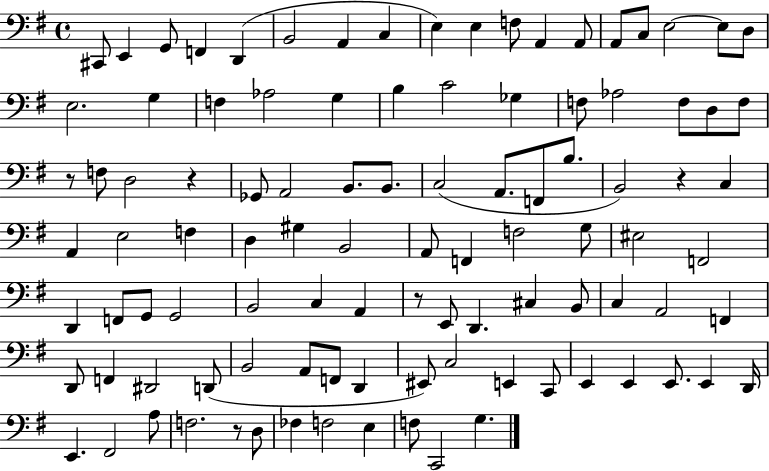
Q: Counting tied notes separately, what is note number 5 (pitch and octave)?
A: D2